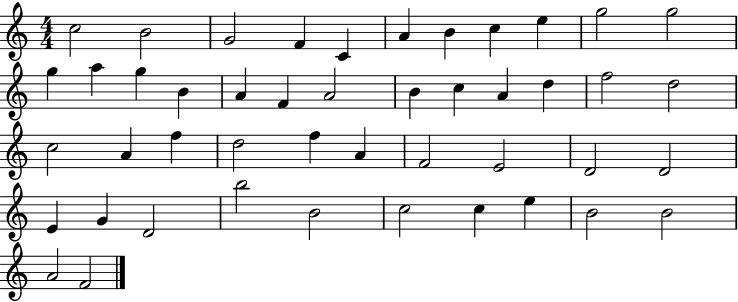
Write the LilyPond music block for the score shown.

{
  \clef treble
  \numericTimeSignature
  \time 4/4
  \key c \major
  c''2 b'2 | g'2 f'4 c'4 | a'4 b'4 c''4 e''4 | g''2 g''2 | \break g''4 a''4 g''4 b'4 | a'4 f'4 a'2 | b'4 c''4 a'4 d''4 | f''2 d''2 | \break c''2 a'4 f''4 | d''2 f''4 a'4 | f'2 e'2 | d'2 d'2 | \break e'4 g'4 d'2 | b''2 b'2 | c''2 c''4 e''4 | b'2 b'2 | \break a'2 f'2 | \bar "|."
}